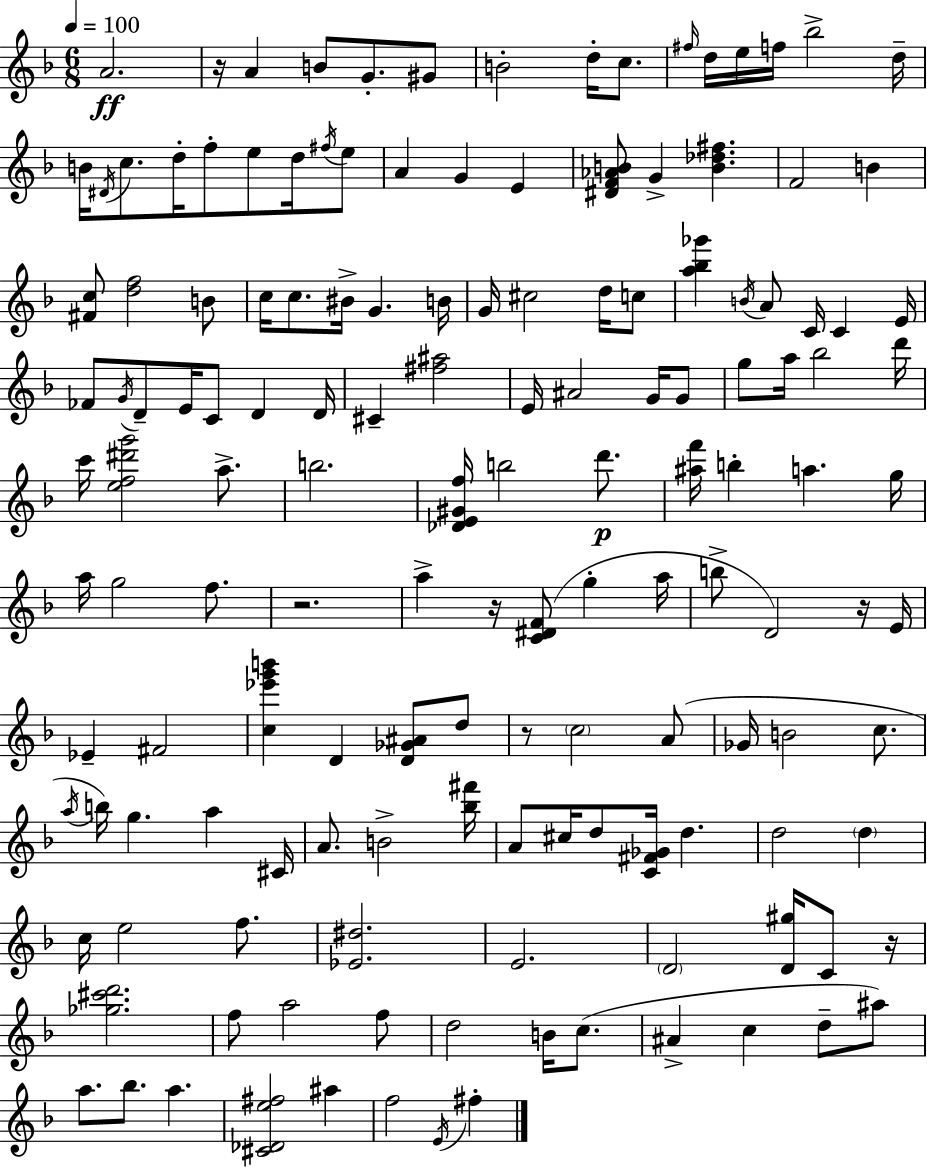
{
  \clef treble
  \numericTimeSignature
  \time 6/8
  \key d \minor
  \tempo 4 = 100
  a'2.\ff | r16 a'4 b'8 g'8.-. gis'8 | b'2-. d''16-. c''8. | \grace { fis''16 } d''16 e''16 f''16 bes''2-> d''16-- | \break b'16 \acciaccatura { dis'16 } c''8. d''16-. f''8-. e''8 d''16 \acciaccatura { fis''16 } e''8 | a'4 g'4 e'4 | <dis' f' aes' b'>8 g'4-> <b' des'' fis''>4. | f'2 b'4 | \break <fis' c''>8 <d'' f''>2 b'8 | c''16 c''8. bis'16-> g'4. b'16 | g'16 cis''2 d''16 c''8 | <a'' bes'' ges'''>4 \acciaccatura { b'16 } a'8 c'16 c'4 e'16 | \break fes'8 \acciaccatura { g'16 } d'8-- e'16 c'8 d'4 d'16 | cis'4-- <fis'' ais''>2 | e'16 ais'2 g'16 g'8 | g''8 a''16 bes''2 d'''16 | \break c'''16 <e'' f'' dis''' g'''>2 a''8.-> | b''2. | <des' e' gis' f''>16 b''2 d'''8.\p | <ais'' f'''>16 b''4-. a''4. g''16 | \break a''16 g''2 f''8. | r2. | a''4-> r16 <c' dis' f'>8( g''4-. a''16 | b''8-> d'2) r16 e'16 | \break ees'4-- fis'2 | <c'' ees''' g''' b'''>4 d'4 <d' ges' ais'>8 d''8 | r8 \parenthesize c''2 a'8( | ges'16 b'2 c''8. | \break \acciaccatura { a''16 }) b''16 g''4. a''4 cis'16 | a'8. b'2-> <bes'' fis'''>16 | a'8 cis''16 d''8 <c' fis' ges'>16 d''4. | d''2 \parenthesize d''4 | \break c''16 e''2 f''8. | <ees' dis''>2. | e'2. | \parenthesize d'2 <d' gis''>16 c'8 r16 | \break <ges'' cis''' d'''>2. | f''8 a''2 f''8 | d''2 b'16 c''8.( | ais'4-> c''4 d''8-- ais''8) | \break a''8. bes''8. a''4. | <cis' des' e'' fis''>2 ais''4 | f''2 \acciaccatura { e'16 } fis''4-. | \bar "|."
}